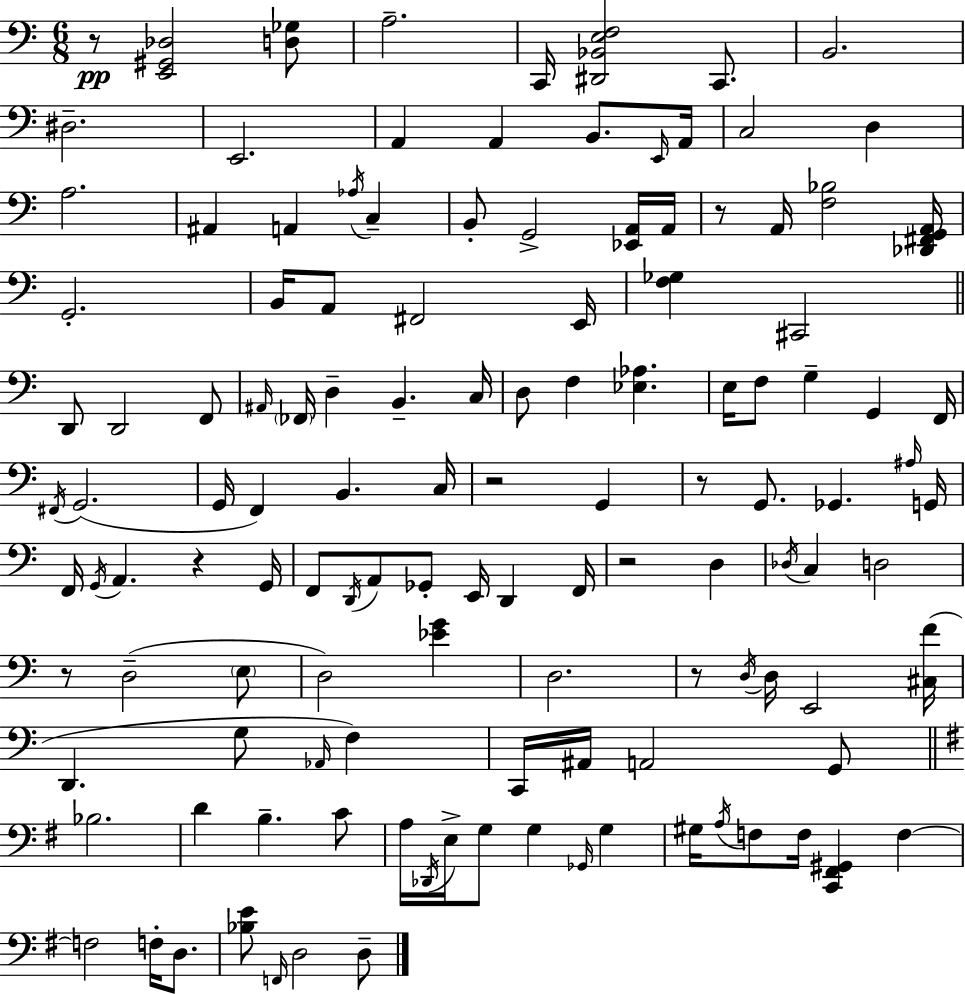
{
  \clef bass
  \numericTimeSignature
  \time 6/8
  \key c \major
  r8\pp <e, gis, des>2 <d ges>8 | a2.-- | c,16 <dis, bes, e f>2 c,8. | b,2. | \break dis2.-- | e,2. | a,4 a,4 b,8. \grace { e,16 } a,16 | c2 d4 | \break a2. | ais,4 a,4 \acciaccatura { aes16 } c4-- | b,8-. g,2-> <ees, a,>16 a,16 | r8 a,16 <f bes>2 <des, fis, g, a,>16 | \break g,2.-. | b,16 a,8 fis,2 e,16 | <f ges>4 cis,2 | \bar "||" \break \key a \minor d,8 d,2 f,8 | \grace { ais,16 } \parenthesize fes,16 d4-- b,4.-- c16 | d8 f4 <ees aes>4. | e16 f8 g4-- g,4 f,16 | \break \acciaccatura { fis,16 }( g,2. | g,16 f,4) b,4. c16 | r2 g,4 | r8 g,8. ges,4. \grace { ais16 } g,16 | \break f,16 \acciaccatura { g,16 } a,4. r4 g,16 | f,8 \acciaccatura { d,16 } a,8 ges,8-. e,16 d,4 f,16 | r2 d4 | \acciaccatura { des16 } c4 d2 | \break r8 d2--( \parenthesize e8 | d2) <ees' g'>4 | d2. | r8 \acciaccatura { d16 } d16 e,2 <cis f'>16( | \break d,4. g8 \grace { aes,16 } f4) | c,16 ais,16 a,2 g,8 | \bar "||" \break \key e \minor bes2. | d'4 b4.-- c'8 | a16 \acciaccatura { des,16 } e16-> g8 g4 \grace { ges,16 } g4 | gis16 \acciaccatura { a16 } f8 f16 <c, fis, gis,>4 f4~ | \break f2 f16-. d8. | <bes e'>8 \grace { f,16 } d2 d8-- | \bar "|."
}